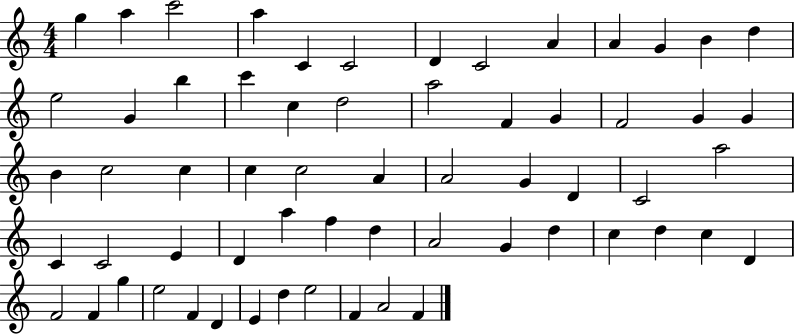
G5/q A5/q C6/h A5/q C4/q C4/h D4/q C4/h A4/q A4/q G4/q B4/q D5/q E5/h G4/q B5/q C6/q C5/q D5/h A5/h F4/q G4/q F4/h G4/q G4/q B4/q C5/h C5/q C5/q C5/h A4/q A4/h G4/q D4/q C4/h A5/h C4/q C4/h E4/q D4/q A5/q F5/q D5/q A4/h G4/q D5/q C5/q D5/q C5/q D4/q F4/h F4/q G5/q E5/h F4/q D4/q E4/q D5/q E5/h F4/q A4/h F4/q